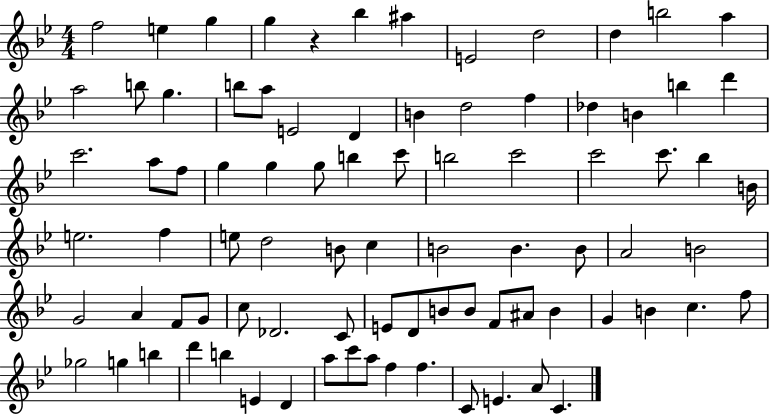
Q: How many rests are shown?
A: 1